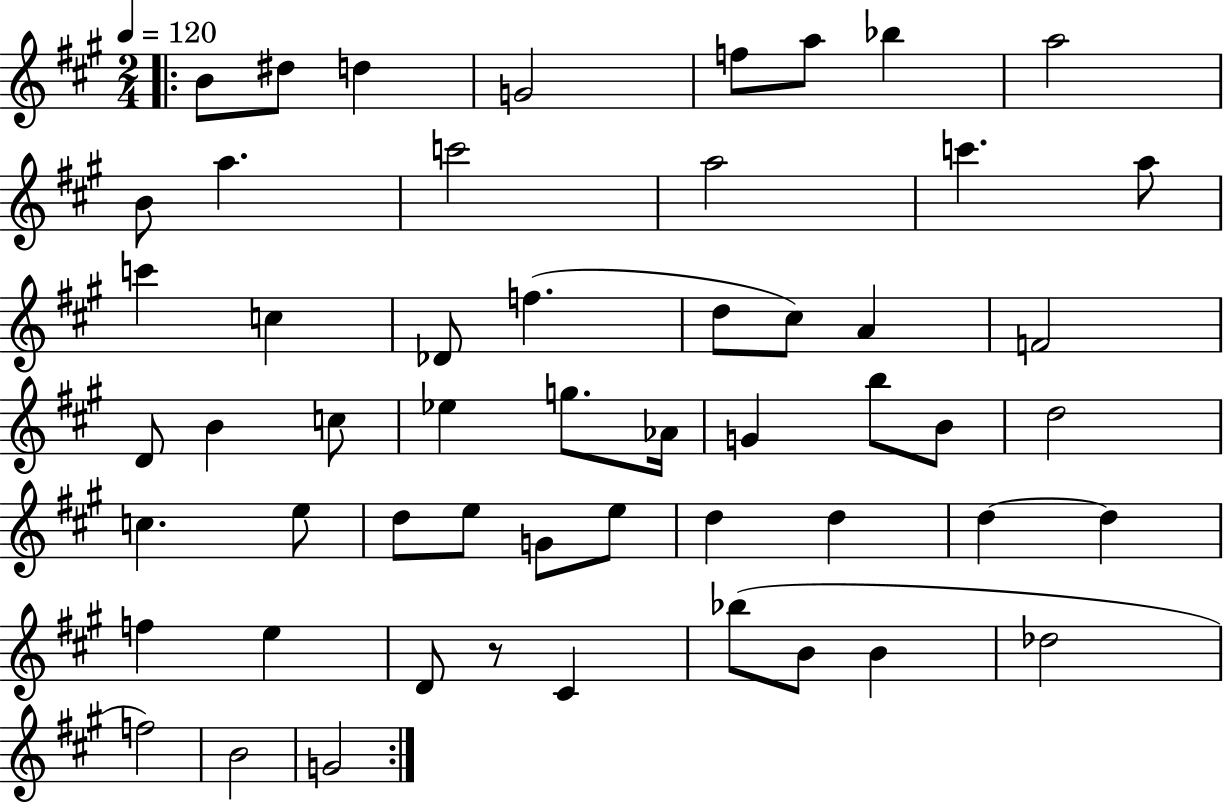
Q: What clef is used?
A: treble